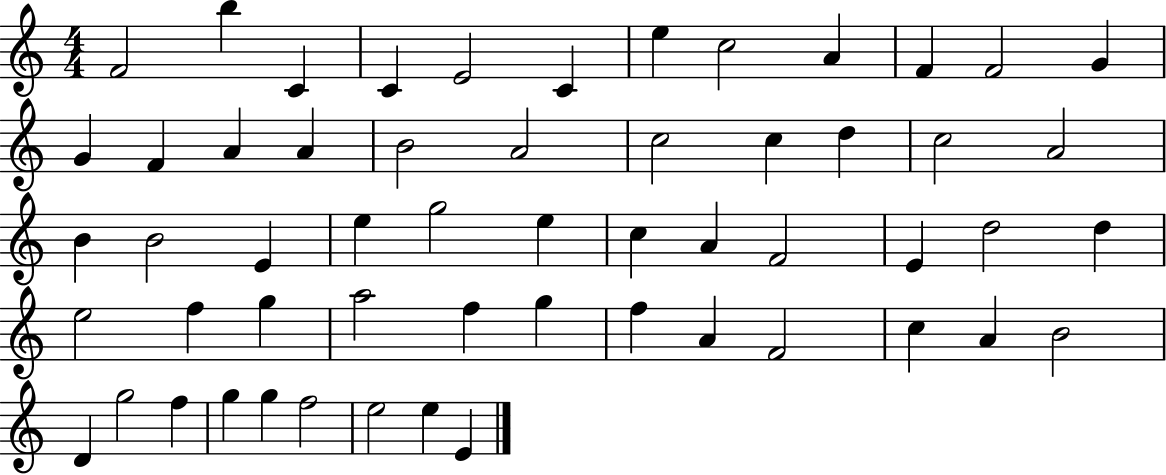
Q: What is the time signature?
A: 4/4